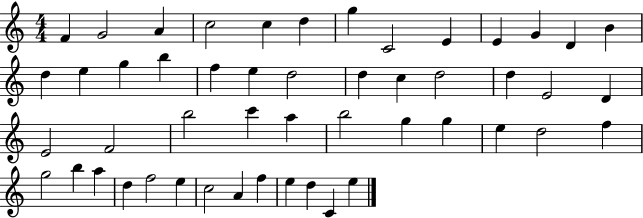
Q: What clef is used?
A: treble